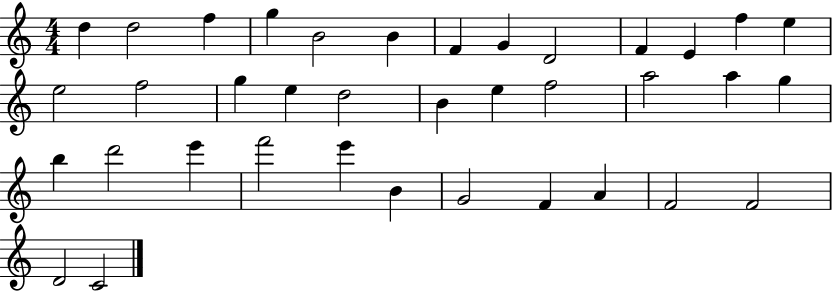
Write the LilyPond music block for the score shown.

{
  \clef treble
  \numericTimeSignature
  \time 4/4
  \key c \major
  d''4 d''2 f''4 | g''4 b'2 b'4 | f'4 g'4 d'2 | f'4 e'4 f''4 e''4 | \break e''2 f''2 | g''4 e''4 d''2 | b'4 e''4 f''2 | a''2 a''4 g''4 | \break b''4 d'''2 e'''4 | f'''2 e'''4 b'4 | g'2 f'4 a'4 | f'2 f'2 | \break d'2 c'2 | \bar "|."
}